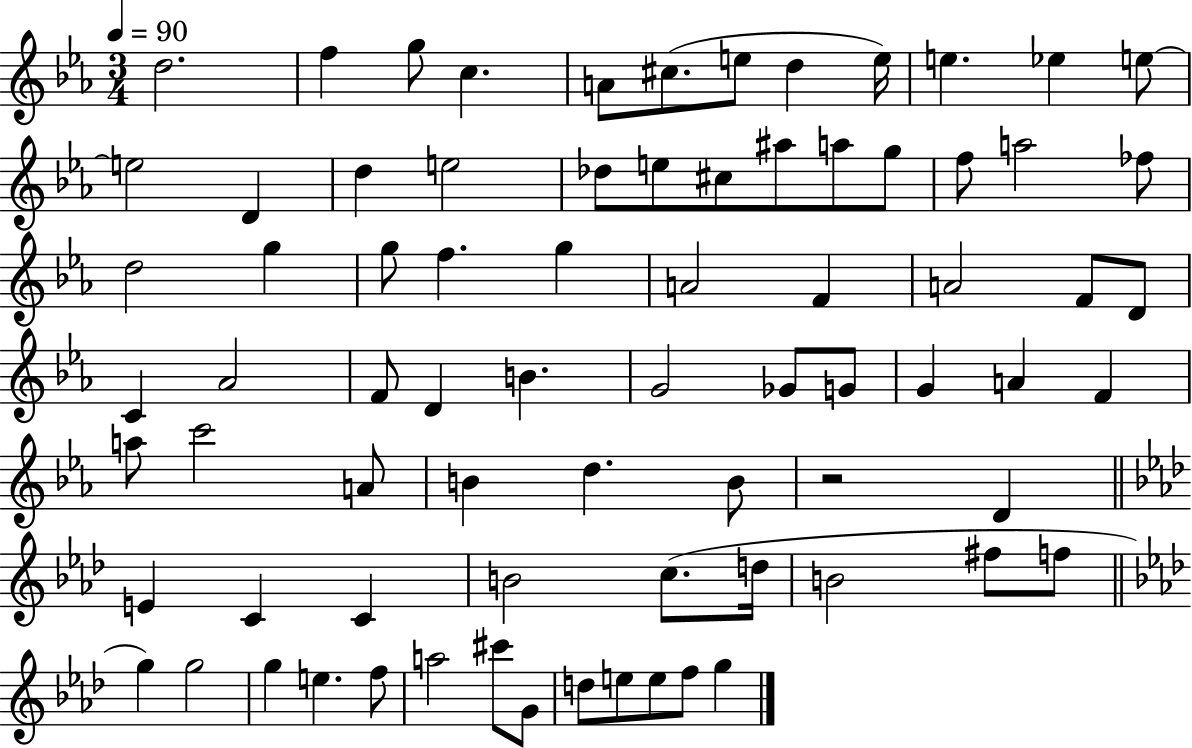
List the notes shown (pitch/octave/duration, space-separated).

D5/h. F5/q G5/e C5/q. A4/e C#5/e. E5/e D5/q E5/s E5/q. Eb5/q E5/e E5/h D4/q D5/q E5/h Db5/e E5/e C#5/e A#5/e A5/e G5/e F5/e A5/h Fb5/e D5/h G5/q G5/e F5/q. G5/q A4/h F4/q A4/h F4/e D4/e C4/q Ab4/h F4/e D4/q B4/q. G4/h Gb4/e G4/e G4/q A4/q F4/q A5/e C6/h A4/e B4/q D5/q. B4/e R/h D4/q E4/q C4/q C4/q B4/h C5/e. D5/s B4/h F#5/e F5/e G5/q G5/h G5/q E5/q. F5/e A5/h C#6/e G4/e D5/e E5/e E5/e F5/e G5/q